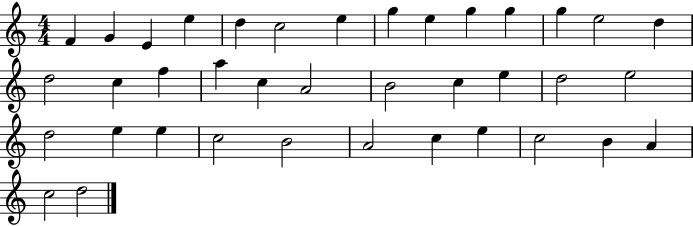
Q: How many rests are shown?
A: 0